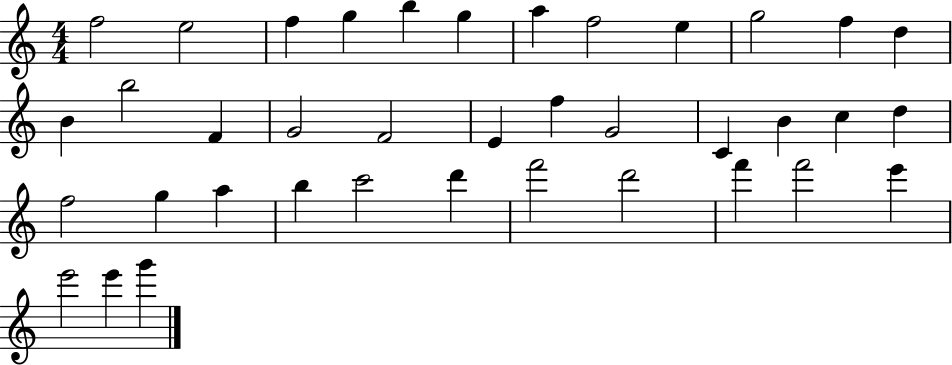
F5/h E5/h F5/q G5/q B5/q G5/q A5/q F5/h E5/q G5/h F5/q D5/q B4/q B5/h F4/q G4/h F4/h E4/q F5/q G4/h C4/q B4/q C5/q D5/q F5/h G5/q A5/q B5/q C6/h D6/q F6/h D6/h F6/q F6/h E6/q E6/h E6/q G6/q